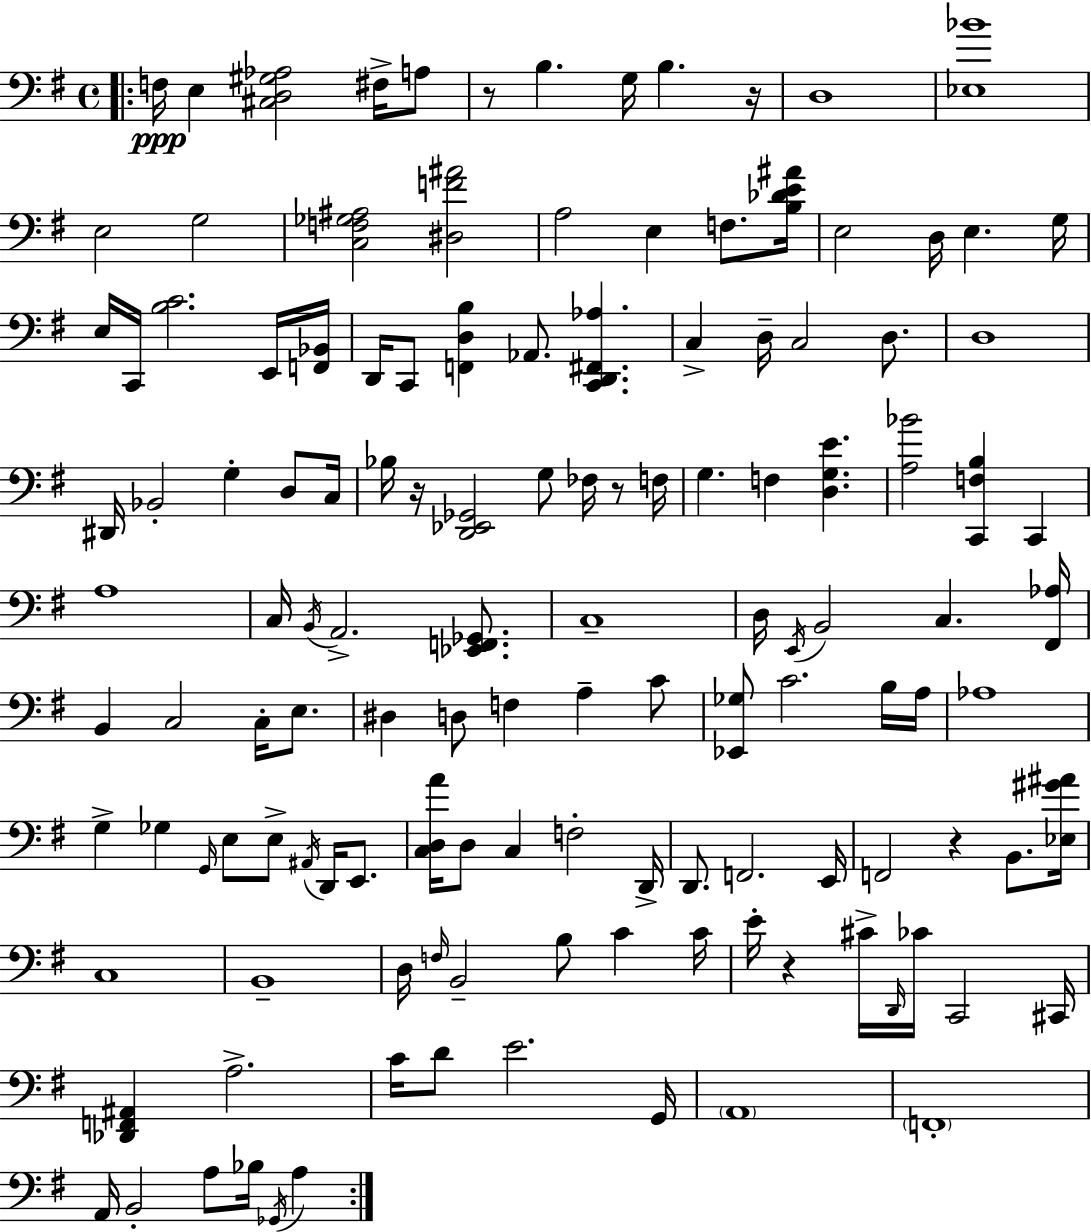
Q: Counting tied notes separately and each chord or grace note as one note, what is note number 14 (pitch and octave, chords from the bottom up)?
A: [D#3,F4,A#4]